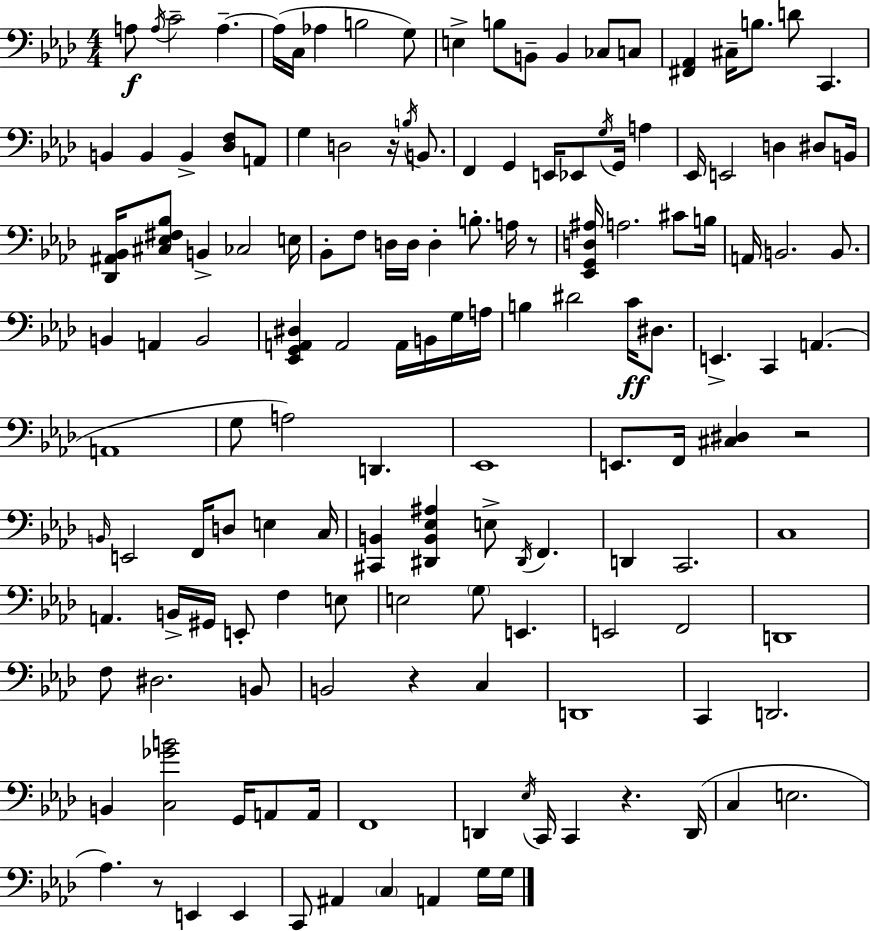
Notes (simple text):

A3/e {A3/s} C4/h A3/q. A3/s C3/s Ab3/q B3/h G3/e E3/q B3/e B2/e B2/q Cb3/e C3/e [F#2,Ab2]/q C#3/s B3/e. D4/e C2/q. B2/q B2/q B2/q [Db3,F3]/e A2/e G3/q D3/h R/s {B3/s} B2/e. F2/q G2/q E2/s Eb2/e {G3/s} G2/s A3/q Eb2/s E2/h D3/q D#3/e B2/s [Db2,A#2,Bb2]/s [C#3,Eb3,F#3,Bb3]/e B2/q Cb3/h E3/s Bb2/e F3/e D3/s D3/s D3/q B3/e. A3/s R/e [Eb2,G2,D3,A#3]/s A3/h. C#4/e B3/s A2/s B2/h. B2/e. B2/q A2/q B2/h [Eb2,G2,A2,D#3]/q A2/h A2/s B2/s G3/s A3/s B3/q D#4/h C4/s D#3/e. E2/q. C2/q A2/q. A2/w G3/e A3/h D2/q. Eb2/w E2/e. F2/s [C#3,D#3]/q R/h {B2/s} E2/h F2/s D3/e E3/q C3/s [C#2,B2]/q [D#2,B2,Eb3,A#3]/q E3/e {D#2/s} F2/q. D2/q C2/h. C3/w A2/q. B2/s G#2/s E2/e F3/q E3/e E3/h G3/e E2/q. E2/h F2/h D2/w F3/e D#3/h. B2/e B2/h R/q C3/q D2/w C2/q D2/h. B2/q [C3,Gb4,B4]/h G2/s A2/e A2/s F2/w D2/q {Eb3/s} C2/s C2/q R/q. D2/s C3/q E3/h. Ab3/q. R/e E2/q E2/q C2/e A#2/q C3/q A2/q G3/s G3/s